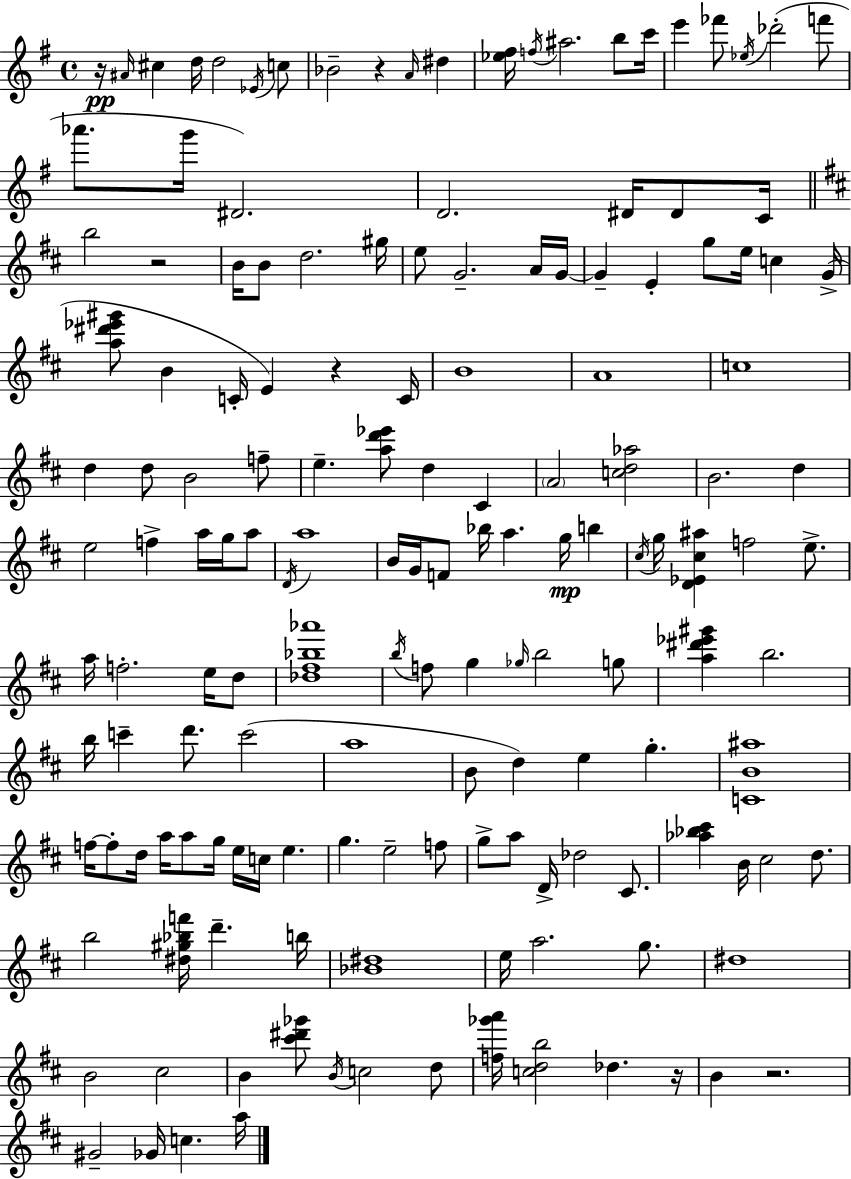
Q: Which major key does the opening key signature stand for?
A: G major